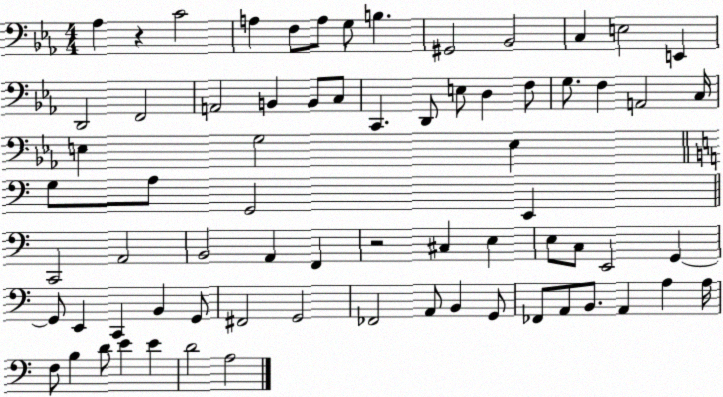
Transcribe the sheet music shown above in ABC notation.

X:1
T:
M:4/4
L:1/8
K:Eb clef=bass
A,2 z2 C4 | =A,2 F, =A, G, =B,3 | ^G,,4 B,,4 | C,2 =E,4 =E,,2 |
D,,4 F,,4 | =A,,4 =B,,2 =B,, C, | C,,3 D,, =E, D,2 F, | G,3/2 F,2 =A,,4 C,/2 |
=E,2 G,4 =E,2 ||
K:C clef=bass
G, A, G,,4 E,,2 ||
K:C clef=bass
C,,4 A,,4 | B,,4 A,,2 F,,2 | z4 ^C,2 E,2 | E, C, E,,4 G,,2- |
G,, E,,2 C,,2 B,,2 G,, | ^F,,4 G,,4 | _F,,4 A,, B,,2 G,, | _F,, A,, B,,3/2 A,,2 A,2 A,/2 |
F, B,2 D E2 E2 | D4 A,4 |]